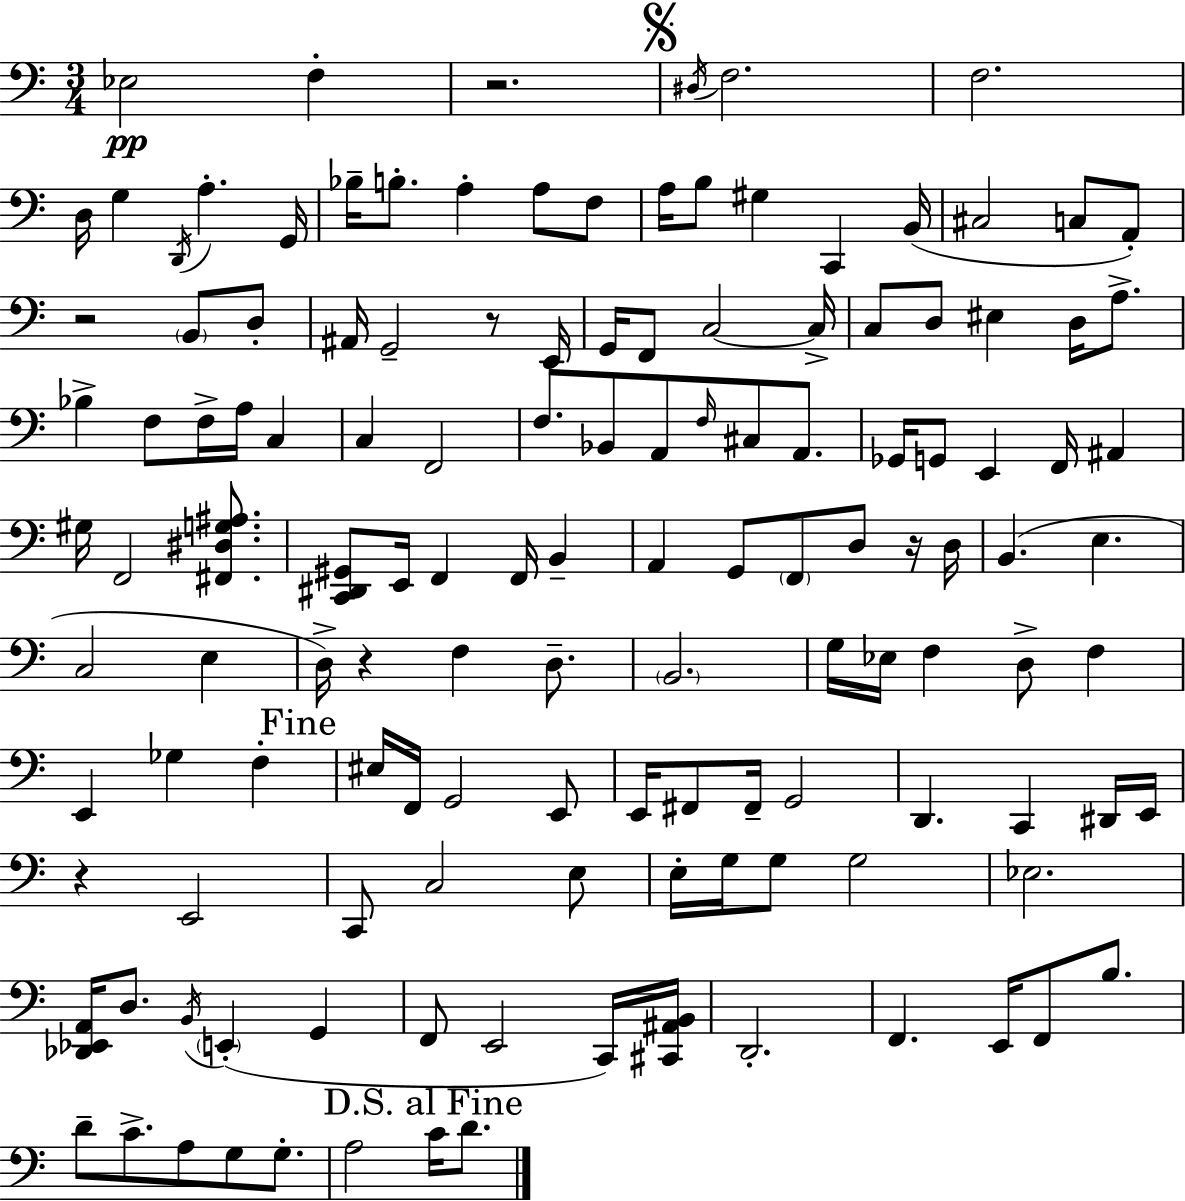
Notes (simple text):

Eb3/h F3/q R/h. {D#3/s} F3/h. F3/h. D3/s G3/q {D2/s} A3/q. G2/s Bb3/s B3/e. A3/q A3/e F3/e A3/s B3/e G#3/q C2/q B2/s C#3/h C3/e A2/e R/h B2/e D3/e A#2/s G2/h R/e E2/s G2/s F2/e C3/h C3/s C3/e D3/e E#3/q D3/s A3/e. Bb3/q F3/e F3/s A3/s C3/q C3/q F2/h F3/e. Bb2/e A2/e {F3/s} C#3/e A2/e. Gb2/s G2/e E2/q F2/s A#2/q G#3/s F2/h [F#2,D#3,G3,A#3]/e. [C2,D#2,G#2]/e E2/s F2/q F2/s B2/q A2/q G2/e F2/e D3/e R/s D3/s B2/q. E3/q. C3/h E3/q D3/s R/q F3/q D3/e. B2/h. G3/s Eb3/s F3/q D3/e F3/q E2/q Gb3/q F3/q E#3/s F2/s G2/h E2/e E2/s F#2/e F#2/s G2/h D2/q. C2/q D#2/s E2/s R/q E2/h C2/e C3/h E3/e E3/s G3/s G3/e G3/h Eb3/h. [Db2,Eb2,A2]/s D3/e. {B2/s} E2/q G2/q F2/e E2/h C2/s [C#2,A#2,B2]/s D2/h. F2/q. E2/s F2/e B3/e. D4/e C4/e. A3/e G3/e G3/e. A3/h C4/s D4/e.